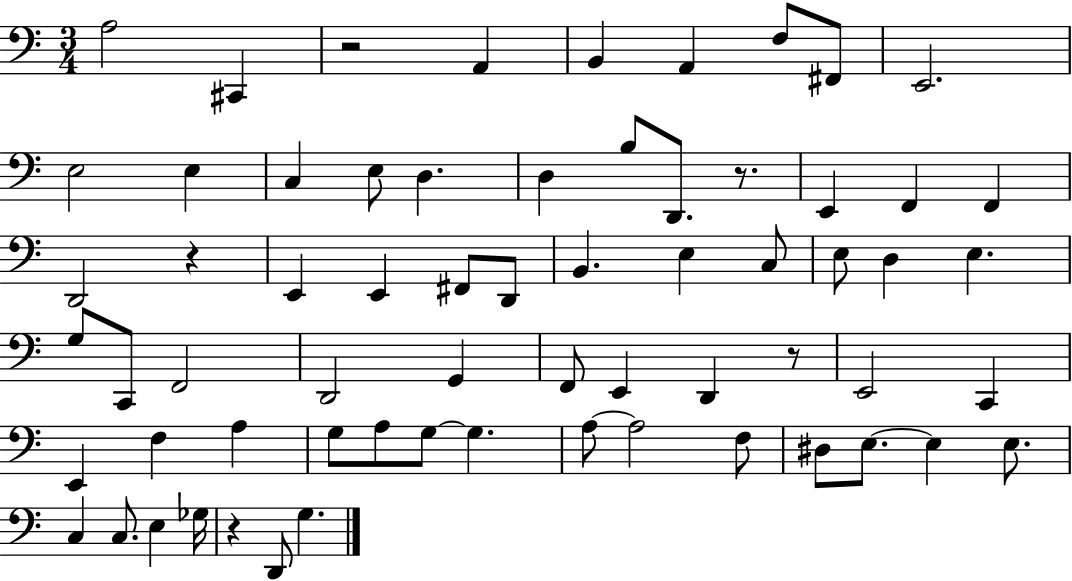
{
  \clef bass
  \numericTimeSignature
  \time 3/4
  \key c \major
  a2 cis,4 | r2 a,4 | b,4 a,4 f8 fis,8 | e,2. | \break e2 e4 | c4 e8 d4. | d4 b8 d,8. r8. | e,4 f,4 f,4 | \break d,2 r4 | e,4 e,4 fis,8 d,8 | b,4. e4 c8 | e8 d4 e4. | \break g8 c,8 f,2 | d,2 g,4 | f,8 e,4 d,4 r8 | e,2 c,4 | \break e,4 f4 a4 | g8 a8 g8~ g4. | a8~ a2 f8 | dis8 e8.~ e4 e8. | \break c4 c8. e4 ges16 | r4 d,8 g4. | \bar "|."
}